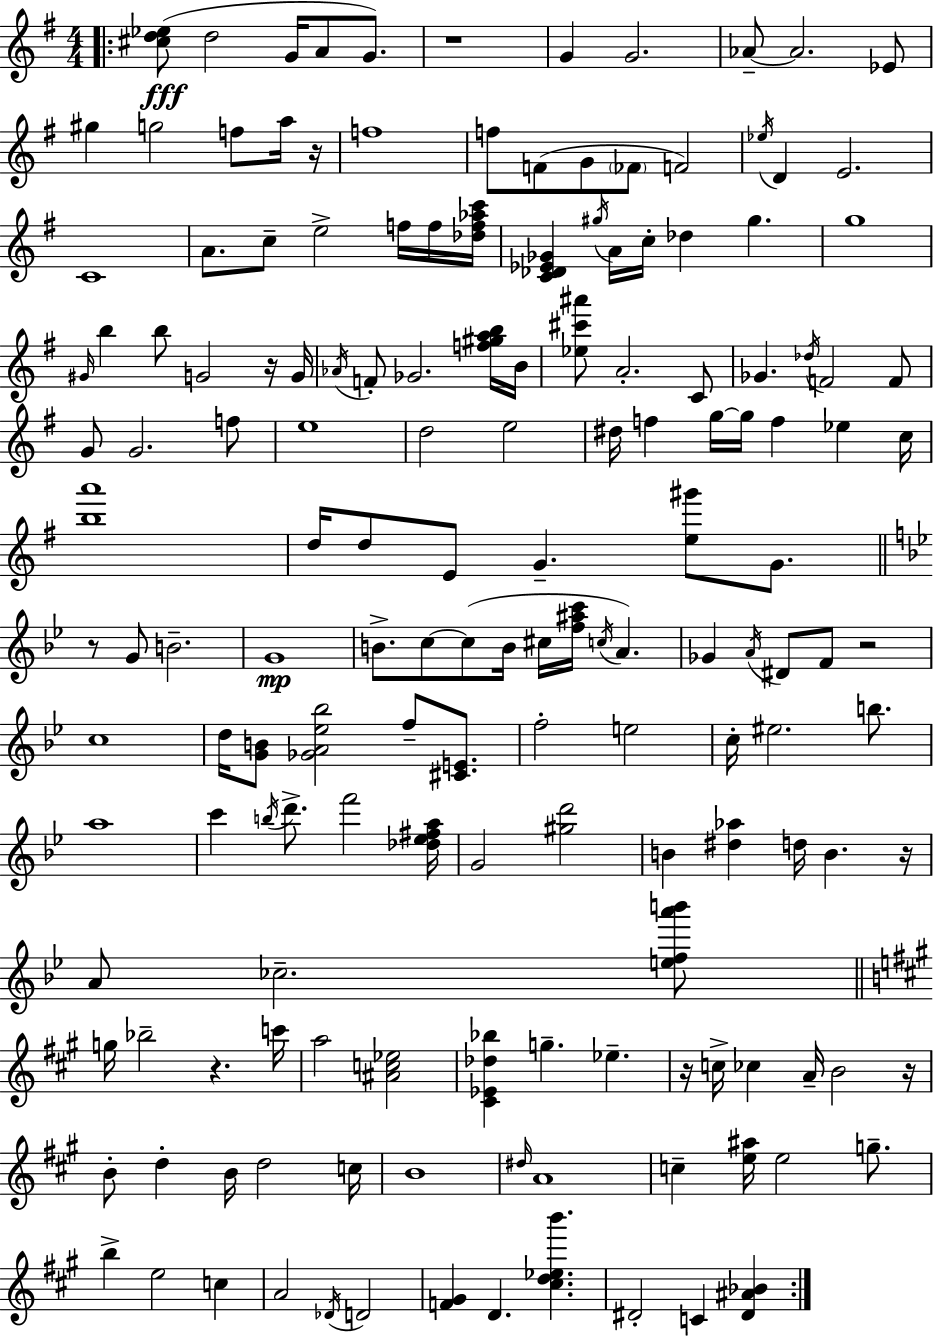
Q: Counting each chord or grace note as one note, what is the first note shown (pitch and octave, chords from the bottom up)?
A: [C#5,D5,Eb5]